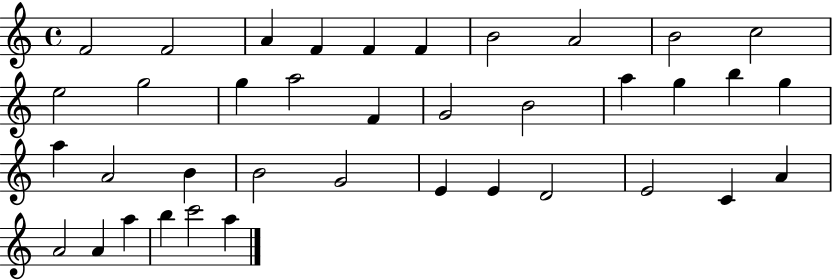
{
  \clef treble
  \time 4/4
  \defaultTimeSignature
  \key c \major
  f'2 f'2 | a'4 f'4 f'4 f'4 | b'2 a'2 | b'2 c''2 | \break e''2 g''2 | g''4 a''2 f'4 | g'2 b'2 | a''4 g''4 b''4 g''4 | \break a''4 a'2 b'4 | b'2 g'2 | e'4 e'4 d'2 | e'2 c'4 a'4 | \break a'2 a'4 a''4 | b''4 c'''2 a''4 | \bar "|."
}